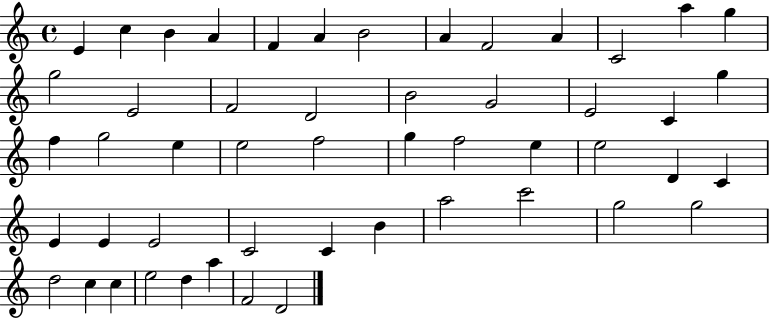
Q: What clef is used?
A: treble